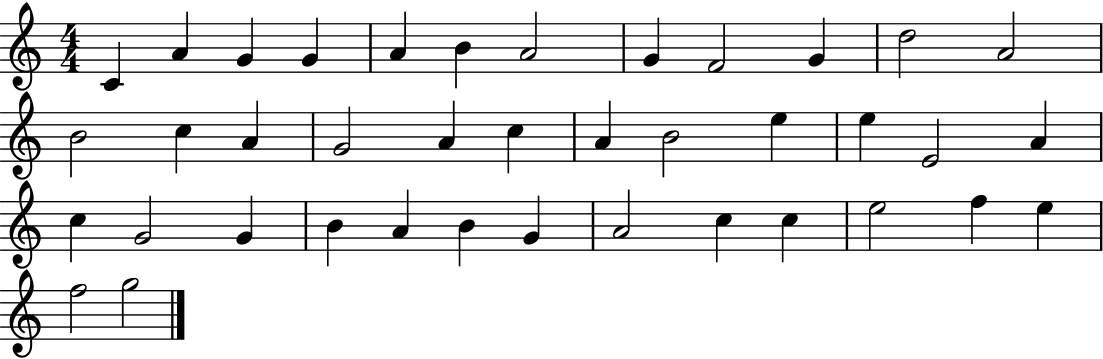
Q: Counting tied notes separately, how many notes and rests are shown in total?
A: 39